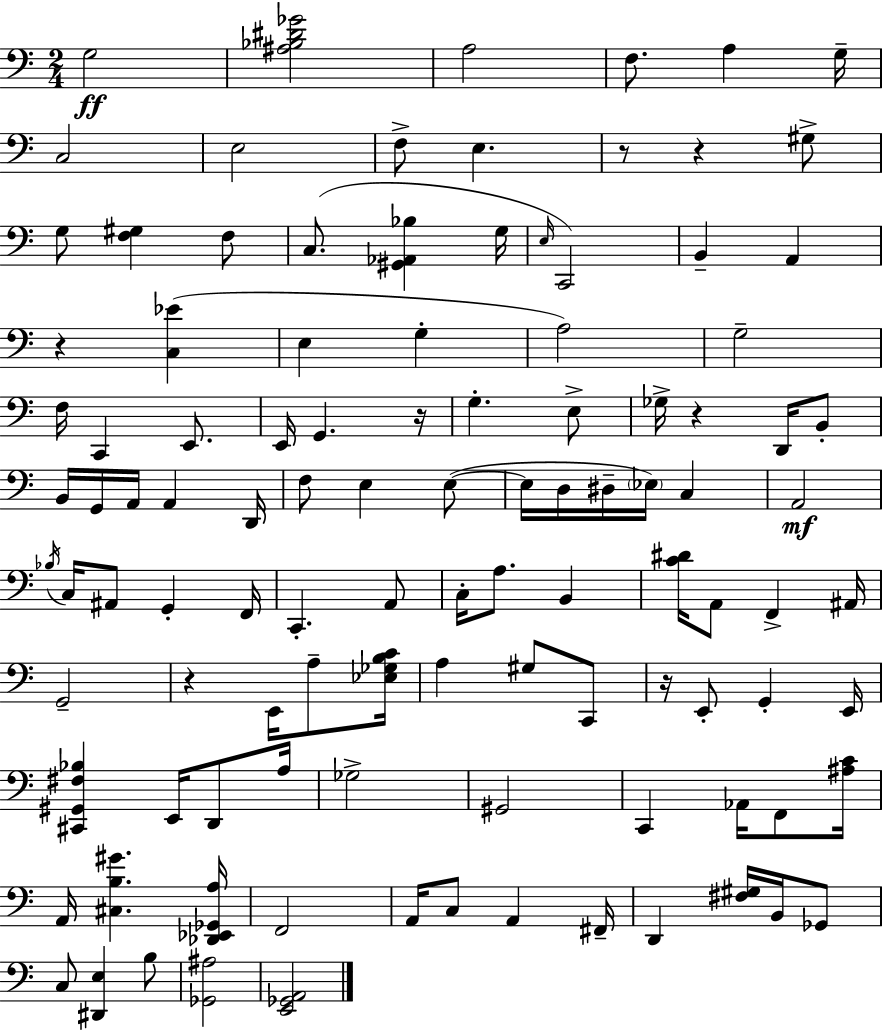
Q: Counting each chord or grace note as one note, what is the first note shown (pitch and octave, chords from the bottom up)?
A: G3